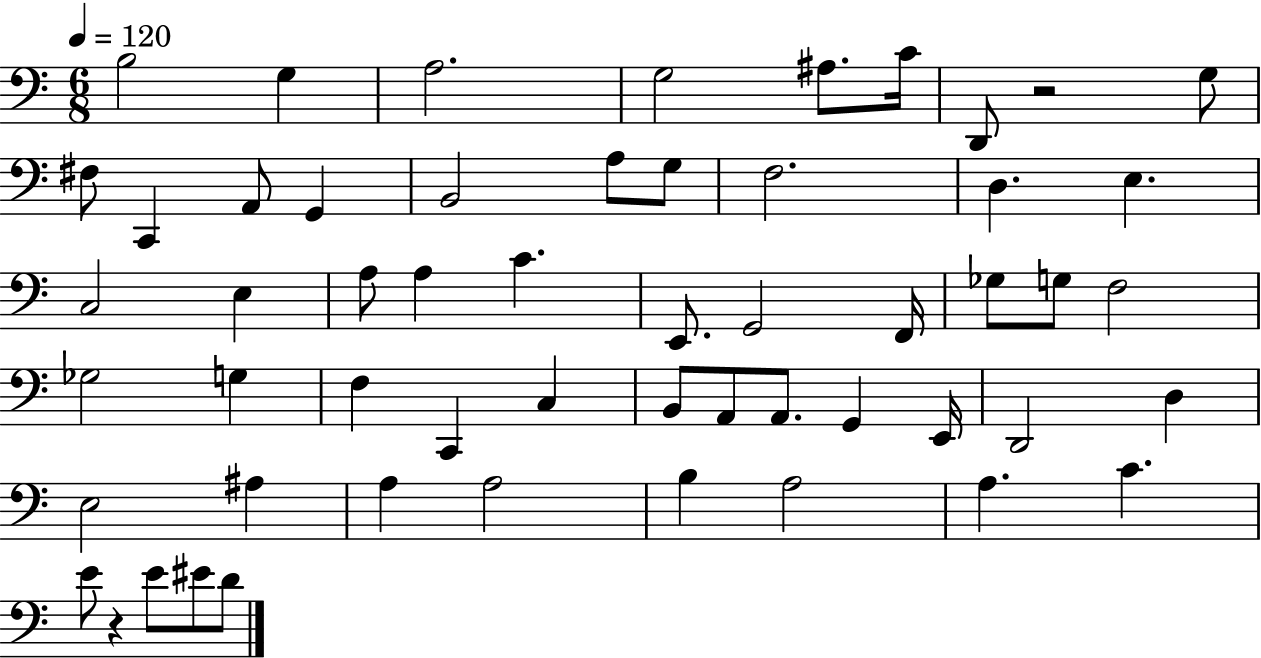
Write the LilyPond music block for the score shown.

{
  \clef bass
  \numericTimeSignature
  \time 6/8
  \key c \major
  \tempo 4 = 120
  b2 g4 | a2. | g2 ais8. c'16 | d,8 r2 g8 | \break fis8 c,4 a,8 g,4 | b,2 a8 g8 | f2. | d4. e4. | \break c2 e4 | a8 a4 c'4. | e,8. g,2 f,16 | ges8 g8 f2 | \break ges2 g4 | f4 c,4 c4 | b,8 a,8 a,8. g,4 e,16 | d,2 d4 | \break e2 ais4 | a4 a2 | b4 a2 | a4. c'4. | \break e'8 r4 e'8 eis'8 d'8 | \bar "|."
}